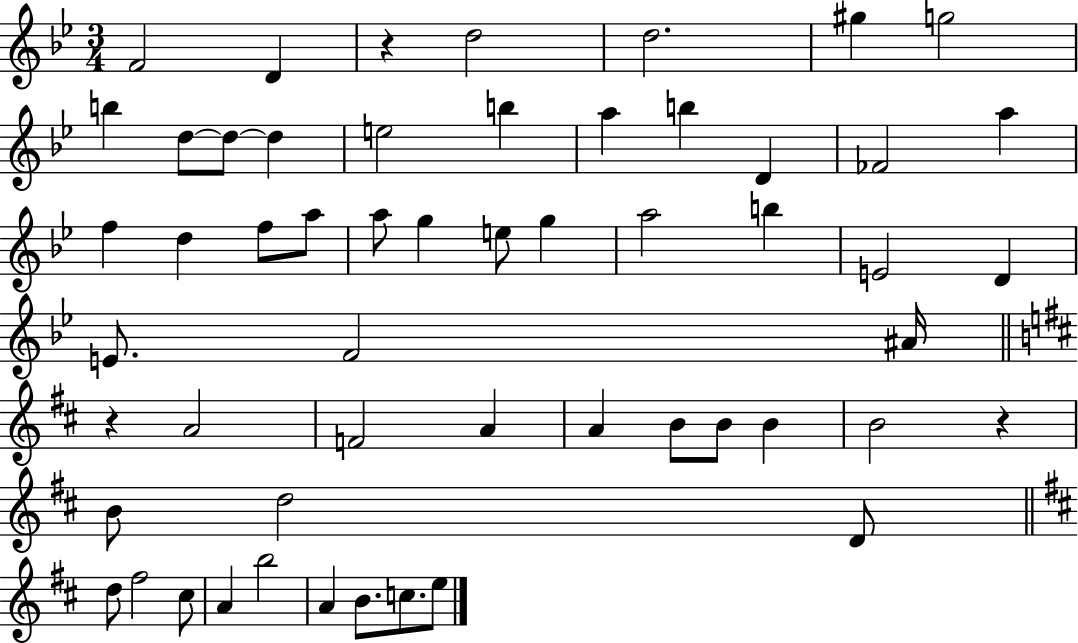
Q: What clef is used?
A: treble